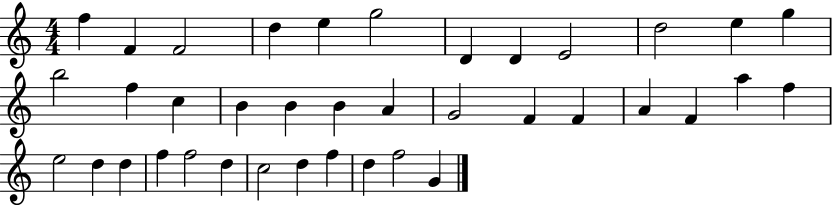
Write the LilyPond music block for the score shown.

{
  \clef treble
  \numericTimeSignature
  \time 4/4
  \key c \major
  f''4 f'4 f'2 | d''4 e''4 g''2 | d'4 d'4 e'2 | d''2 e''4 g''4 | \break b''2 f''4 c''4 | b'4 b'4 b'4 a'4 | g'2 f'4 f'4 | a'4 f'4 a''4 f''4 | \break e''2 d''4 d''4 | f''4 f''2 d''4 | c''2 d''4 f''4 | d''4 f''2 g'4 | \break \bar "|."
}